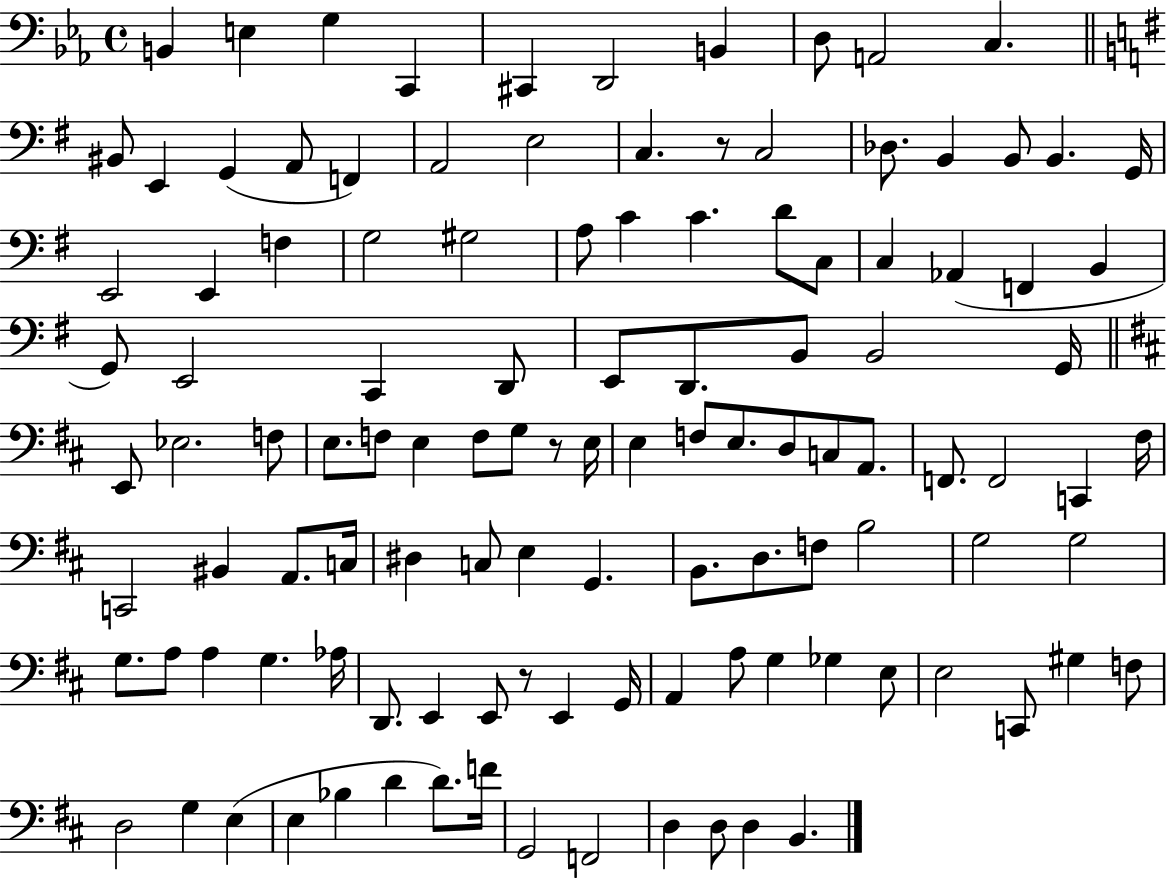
B2/q E3/q G3/q C2/q C#2/q D2/h B2/q D3/e A2/h C3/q. B#2/e E2/q G2/q A2/e F2/q A2/h E3/h C3/q. R/e C3/h Db3/e. B2/q B2/e B2/q. G2/s E2/h E2/q F3/q G3/h G#3/h A3/e C4/q C4/q. D4/e C3/e C3/q Ab2/q F2/q B2/q G2/e E2/h C2/q D2/e E2/e D2/e. B2/e B2/h G2/s E2/e Eb3/h. F3/e E3/e. F3/e E3/q F3/e G3/e R/e E3/s E3/q F3/e E3/e. D3/e C3/e A2/e. F2/e. F2/h C2/q F#3/s C2/h B#2/q A2/e. C3/s D#3/q C3/e E3/q G2/q. B2/e. D3/e. F3/e B3/h G3/h G3/h G3/e. A3/e A3/q G3/q. Ab3/s D2/e. E2/q E2/e R/e E2/q G2/s A2/q A3/e G3/q Gb3/q E3/e E3/h C2/e G#3/q F3/e D3/h G3/q E3/q E3/q Bb3/q D4/q D4/e. F4/s G2/h F2/h D3/q D3/e D3/q B2/q.